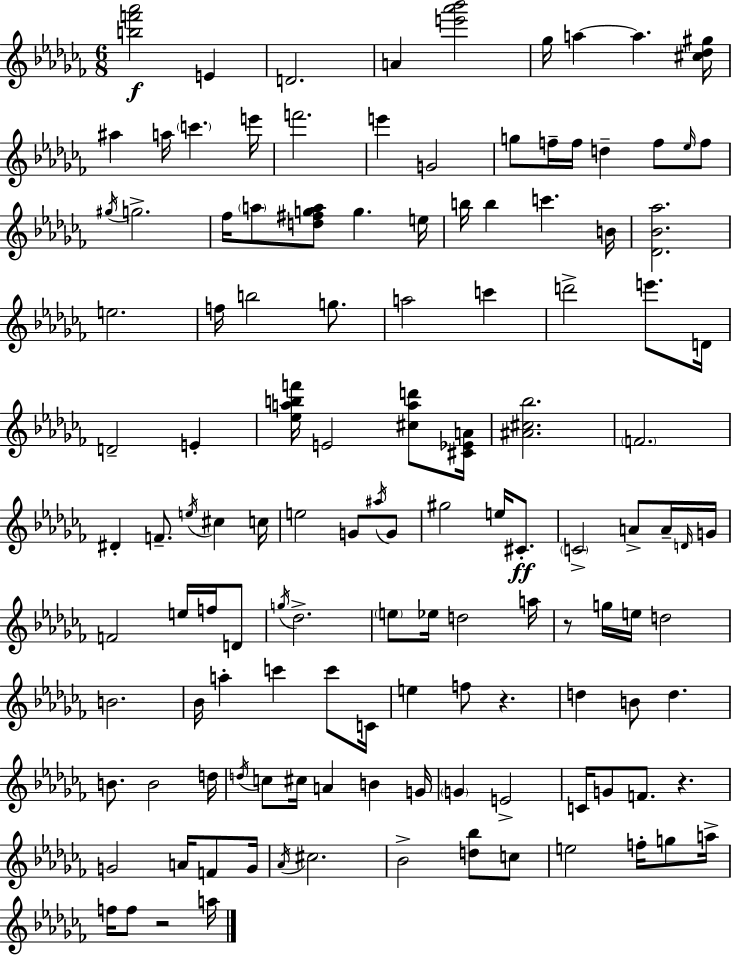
[B5,F6,Ab6]/h E4/q D4/h. A4/q [E6,Ab6,Bb6]/h Gb5/s A5/q A5/q. [C#5,Db5,G#5]/s A#5/q A5/s C6/q. E6/s F6/h. E6/q G4/h G5/e F5/s F5/s D5/q F5/e {Eb5/s} F5/e {G#5/s} G5/h. Fb5/s A5/e [D5,F#5,G5,A5]/e G5/q. E5/s B5/s B5/q C6/q. B4/s [Db4,Bb4,Ab5]/h. E5/h. F5/s B5/h G5/e. A5/h C6/q D6/h E6/e. D4/s D4/h E4/q [Eb5,A5,B5,F6]/s E4/h [C#5,A5,D6]/e [C#4,Eb4,A4]/s [A#4,C#5,Bb5]/h. F4/h. D#4/q F4/e. {E5/s} C#5/q C5/s E5/h G4/e {A#5/s} G4/e G#5/h E5/s C#4/e. C4/h A4/e A4/s {D4/s} G4/s F4/h E5/s F5/s D4/e {G5/s} Db5/h. E5/e Eb5/s D5/h A5/s R/e G5/s E5/s D5/h B4/h. Bb4/s A5/q C6/q C6/e C4/s E5/q F5/e R/q. D5/q B4/e D5/q. B4/e. B4/h D5/s {D5/s} C5/e C#5/s A4/q B4/q G4/s G4/q E4/h C4/s G4/e F4/e. R/q. G4/h A4/s F4/e G4/s {Ab4/s} C#5/h. Bb4/h [D5,Bb5]/e C5/e E5/h F5/s G5/e A5/s F5/s F5/e R/h A5/s